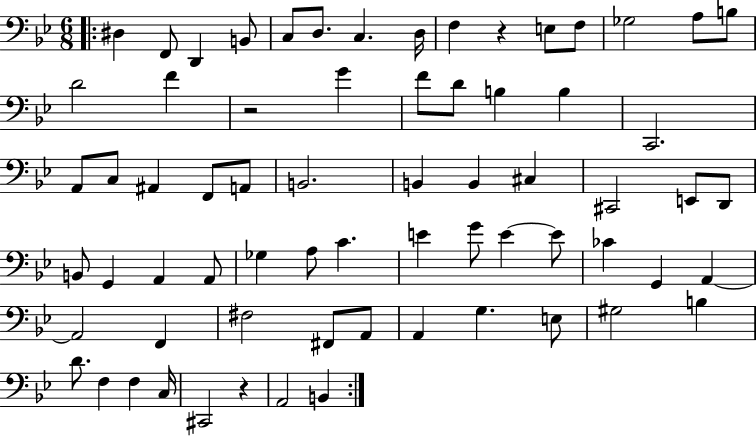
D#3/q F2/e D2/q B2/e C3/e D3/e. C3/q. D3/s F3/q R/q E3/e F3/e Gb3/h A3/e B3/e D4/h F4/q R/h G4/q F4/e D4/e B3/q B3/q C2/h. A2/e C3/e A#2/q F2/e A2/e B2/h. B2/q B2/q C#3/q C#2/h E2/e D2/e B2/e G2/q A2/q A2/e Gb3/q A3/e C4/q. E4/q G4/e E4/q E4/e Cb4/q G2/q A2/q A2/h F2/q F#3/h F#2/e A2/e A2/q G3/q. E3/e G#3/h B3/q D4/e. F3/q F3/q C3/s C#2/h R/q A2/h B2/q